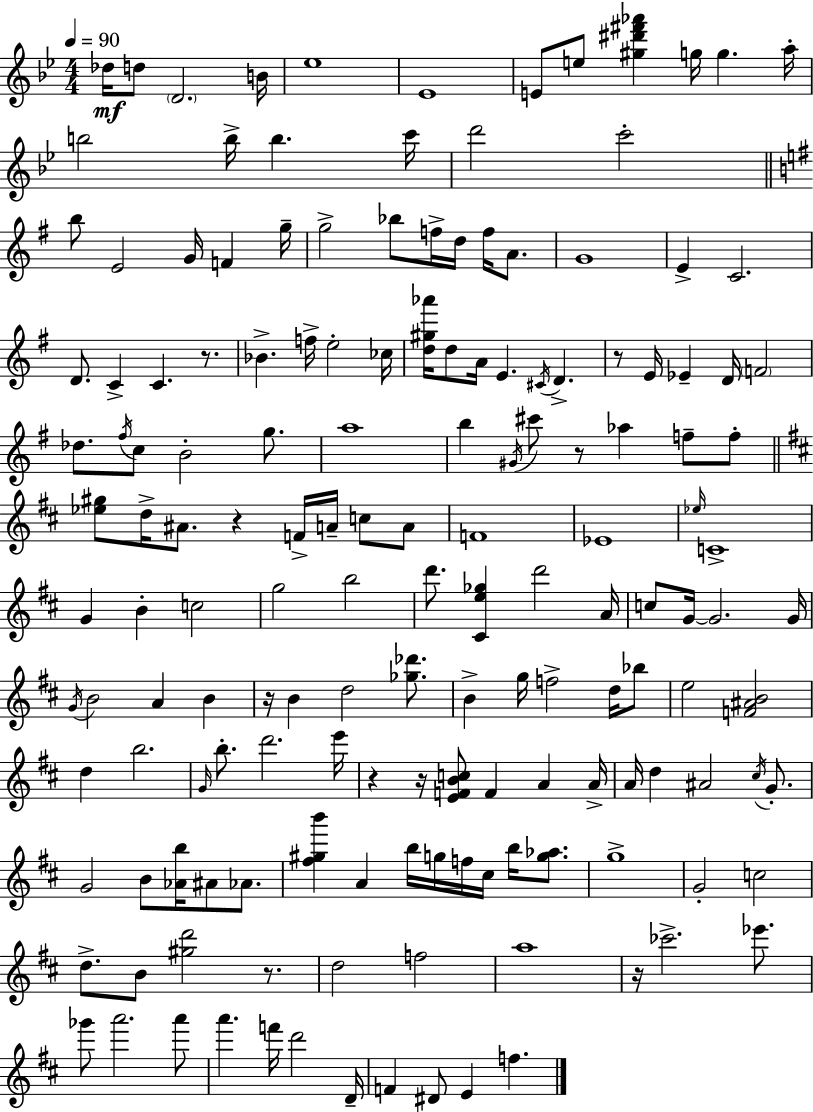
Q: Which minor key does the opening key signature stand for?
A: G minor